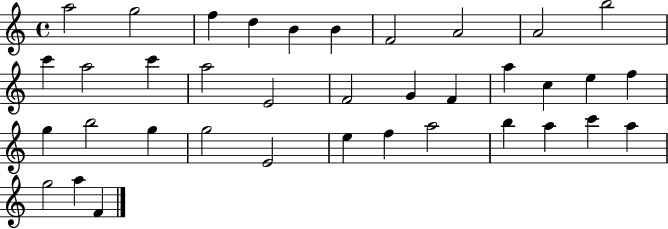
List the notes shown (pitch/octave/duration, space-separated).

A5/h G5/h F5/q D5/q B4/q B4/q F4/h A4/h A4/h B5/h C6/q A5/h C6/q A5/h E4/h F4/h G4/q F4/q A5/q C5/q E5/q F5/q G5/q B5/h G5/q G5/h E4/h E5/q F5/q A5/h B5/q A5/q C6/q A5/q G5/h A5/q F4/q